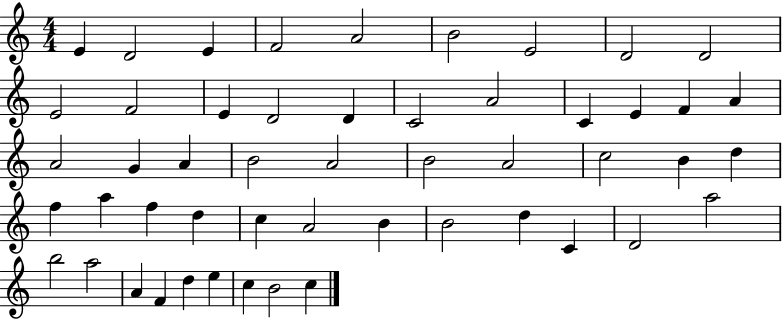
{
  \clef treble
  \numericTimeSignature
  \time 4/4
  \key c \major
  e'4 d'2 e'4 | f'2 a'2 | b'2 e'2 | d'2 d'2 | \break e'2 f'2 | e'4 d'2 d'4 | c'2 a'2 | c'4 e'4 f'4 a'4 | \break a'2 g'4 a'4 | b'2 a'2 | b'2 a'2 | c''2 b'4 d''4 | \break f''4 a''4 f''4 d''4 | c''4 a'2 b'4 | b'2 d''4 c'4 | d'2 a''2 | \break b''2 a''2 | a'4 f'4 d''4 e''4 | c''4 b'2 c''4 | \bar "|."
}